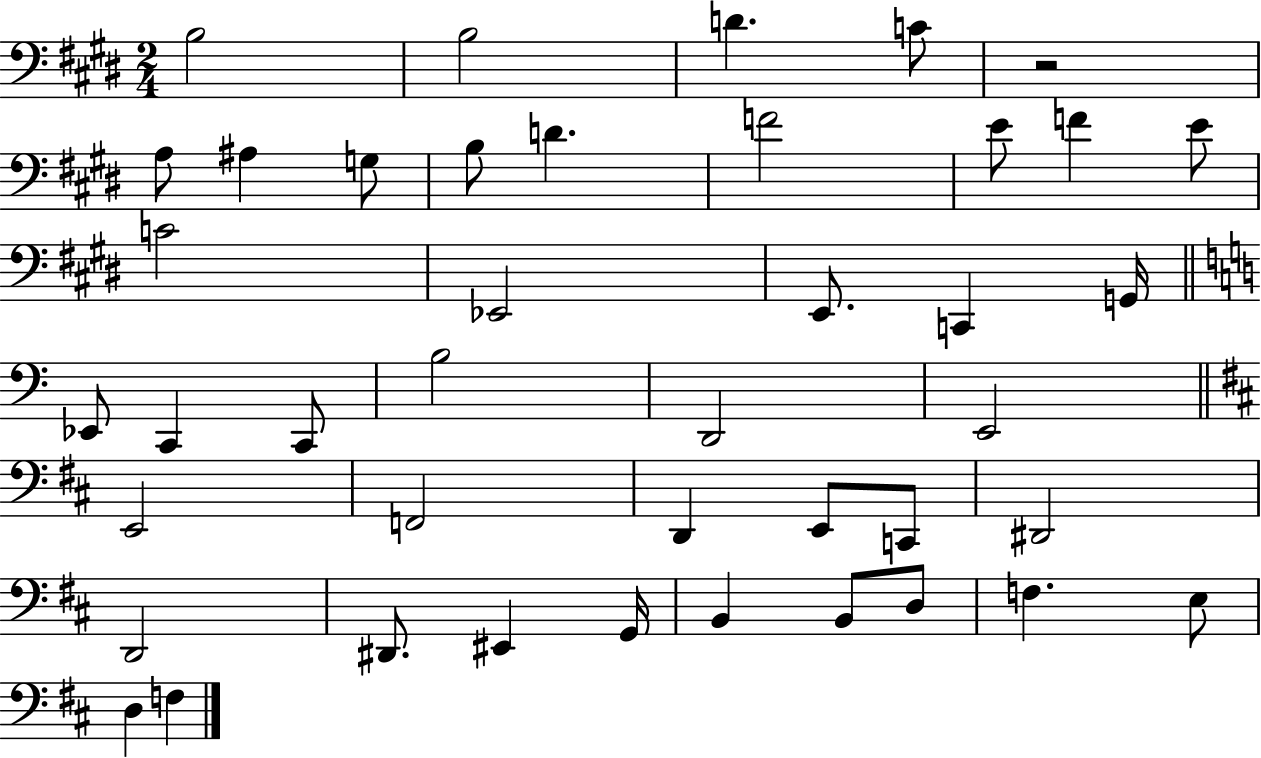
X:1
T:
M:2/4
L:1/8
K:E clef=bass
B,4 | B,4 | =D3 =C | z4 |
A, ^A,2 =G, | B, =D3 | =F4 | E =F2 E |
=C4 | _E,,4 | E,,3/2 =C,,2 =G,,/2 ||
K:C clef=bass
_E,, C,,2 C,, | B,4 | D,,4 | E,,4 ||
K:Bm clef=bass
E,,4 | =F,,4 | D,,2 E,, =C,, | ^D,,4 |
D,,4 | ^D,,3/2 ^E,,2 G,,/2 | B,,2 B,, D, | =F,3 E, |
D,2 =F,2 |]